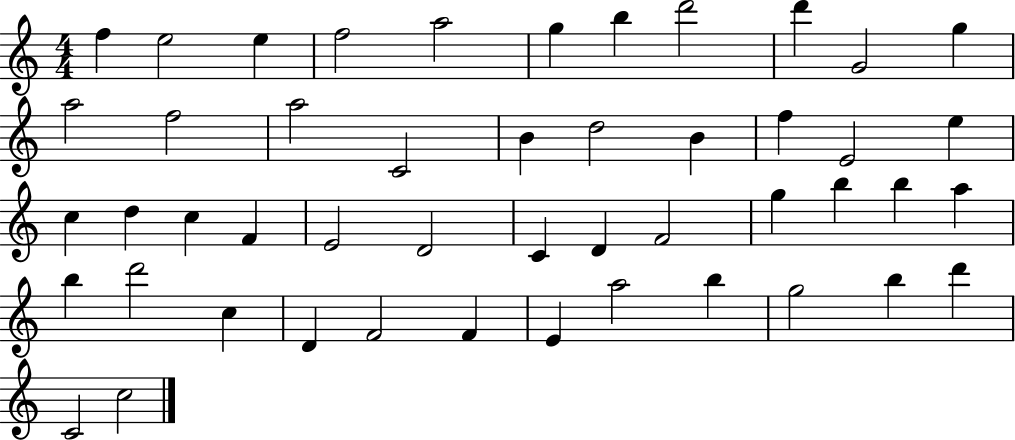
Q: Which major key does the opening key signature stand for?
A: C major